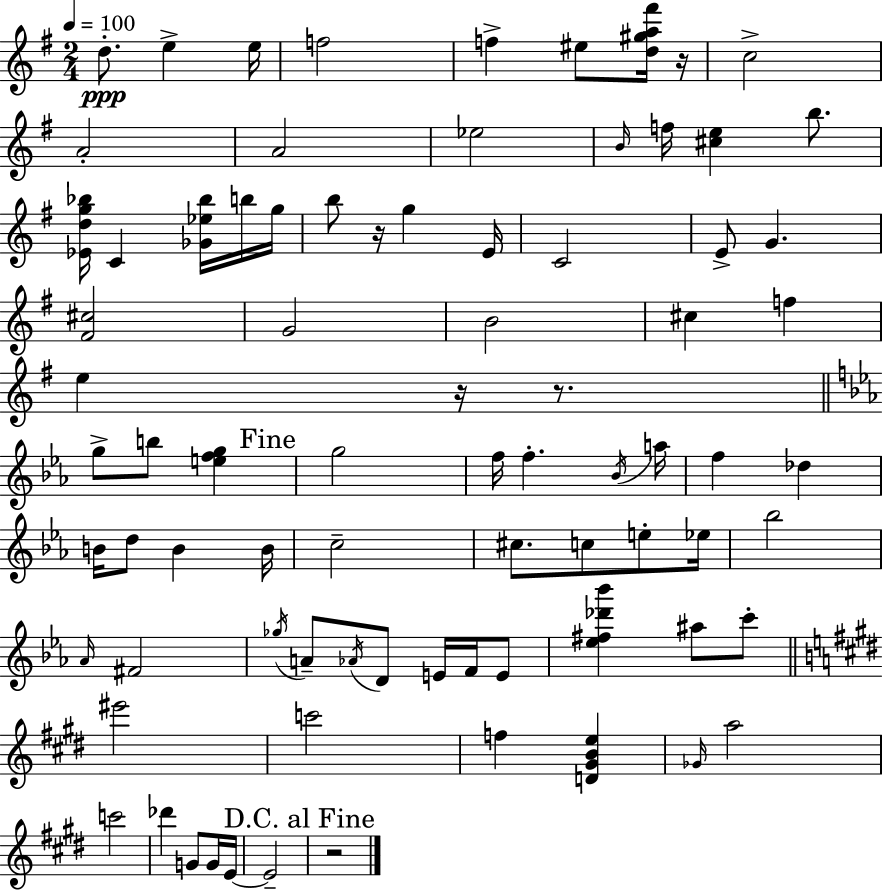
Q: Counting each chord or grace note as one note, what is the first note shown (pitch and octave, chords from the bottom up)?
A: D5